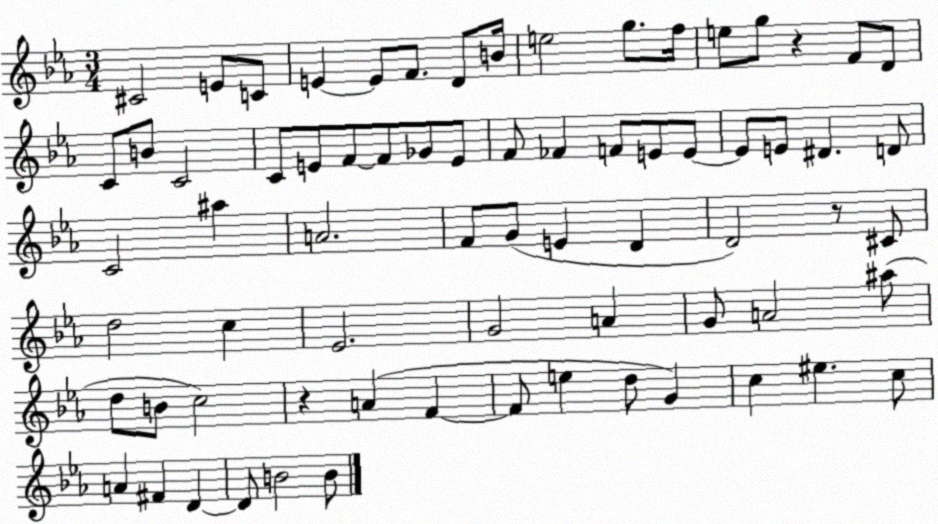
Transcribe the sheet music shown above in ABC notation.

X:1
T:
M:3/4
L:1/8
K:Eb
^C4 =E =C | =E2- =E F3/2 D =B/2 | =e4 g3/2 f/2 | =e g z2 F D |
C =B C4 | C =E F- F _G =E | F _F2 =F =E =E- | =E =E ^D3 =D |
C4 ^a2 | =A6 | F (G =E2 D2 | D4) z ^C |
d4 c2 | E6 | G4 =A2 | G =A4 (^a |
d =B c4) | z2 (=A2 F2- | F =e2 d G2) | c2 ^e3 c |
=A2 ^F2 D2- | D =B4 =B |]